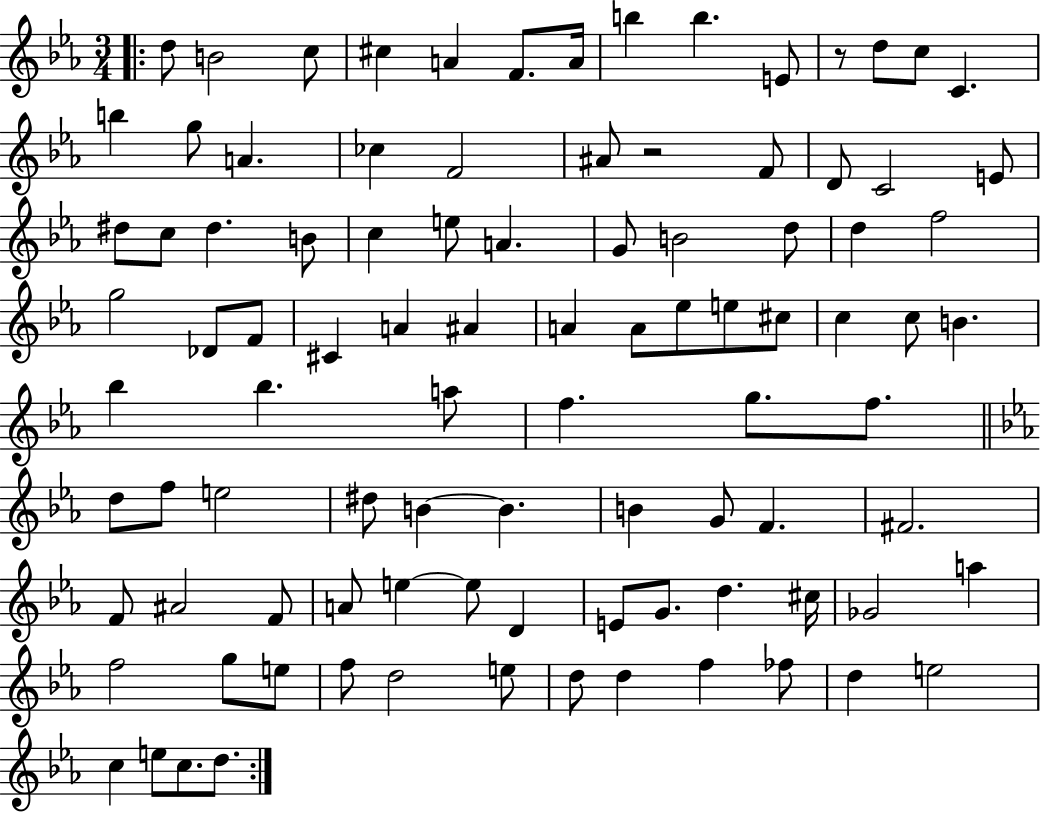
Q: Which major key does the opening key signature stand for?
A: Eb major